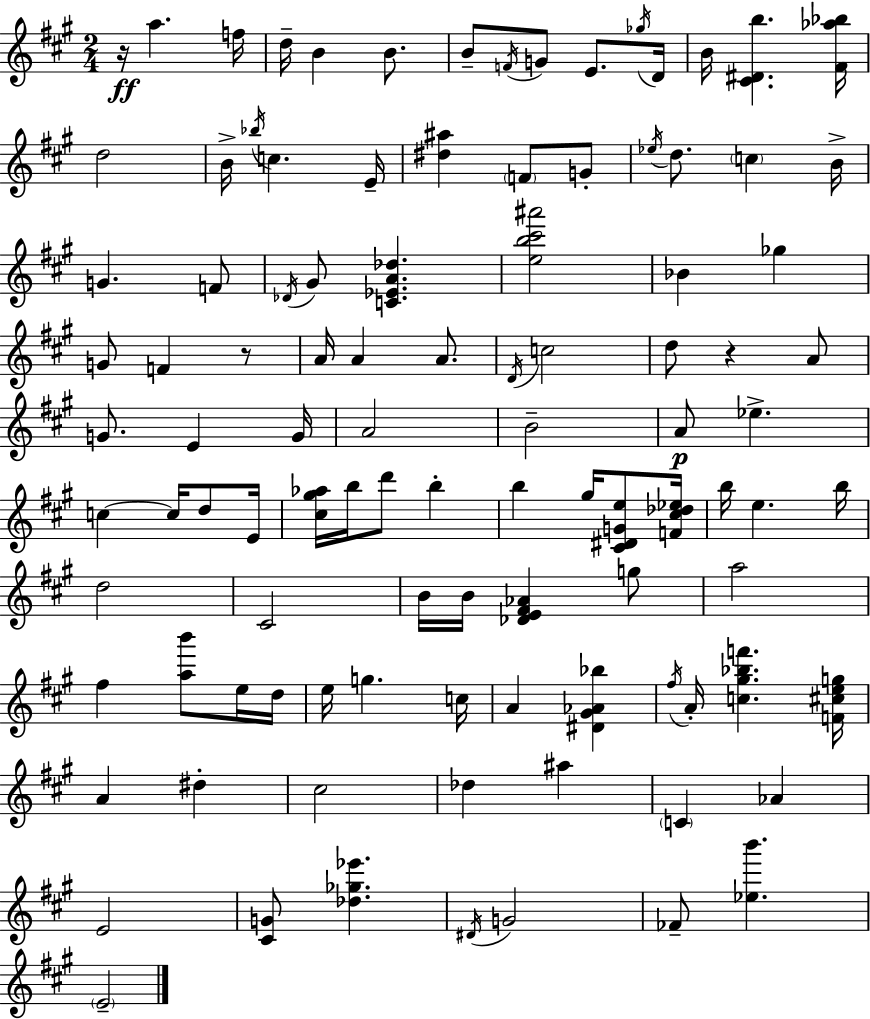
{
  \clef treble
  \numericTimeSignature
  \time 2/4
  \key a \major
  r16\ff a''4. f''16 | d''16-- b'4 b'8. | b'8-- \acciaccatura { f'16 } g'8 e'8. \acciaccatura { ges''16 } d'16 | b'16 <cis' dis' b''>4. <fis' aes'' bes''>16 | \break d''2 | b'16-> \acciaccatura { bes''16 } c''4. e'16-- | <dis'' ais''>4 \parenthesize f'8 g'8-. | \acciaccatura { ees''16 } d''8. \parenthesize c''4 b'16-> | \break g'4. f'8 | \acciaccatura { des'16 } gis'8 <c' ees' a' des''>4. | <e'' b'' cis''' ais'''>2 | bes'4 ges''4 | \break g'8 f'4 r8 | a'16 a'4 a'8. | \acciaccatura { d'16 } c''2 | d''8 r4 a'8 | \break g'8. e'4 g'16 | a'2 | b'2-- | a'8\p ees''4.-> | \break c''4~ c''16 d''8 e'16 | <cis'' gis'' aes''>16 b''16 d'''8 b''4-. | b''4 gis''16 <cis' dis' g' e''>8 <f' cis'' des'' ees''>16 | b''16 e''4. b''16 | \break d''2 | cis'2 | b'16 b'16 <des' e' fis' aes'>4 g''8 | a''2 | \break fis''4 <a'' b'''>8 e''16 d''16 | e''16 g''4. c''16 | a'4 <dis' gis' aes' bes''>4 | \acciaccatura { fis''16 } a'16-. <c'' gis'' bes'' f'''>4. <f' cis'' e'' g''>16 | \break a'4 dis''4-. | cis''2 | des''4 ais''4 | \parenthesize c'4 aes'4 | \break e'2 | <cis' g'>8 <des'' ges'' ees'''>4. | \acciaccatura { dis'16 } g'2 | fes'8-- <ees'' b'''>4. | \break \parenthesize e'2-- | \bar "|."
}